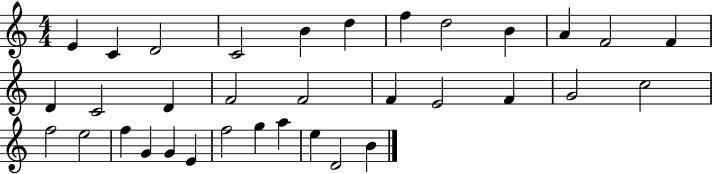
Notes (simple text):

E4/q C4/q D4/h C4/h B4/q D5/q F5/q D5/h B4/q A4/q F4/h F4/q D4/q C4/h D4/q F4/h F4/h F4/q E4/h F4/q G4/h C5/h F5/h E5/h F5/q G4/q G4/q E4/q F5/h G5/q A5/q E5/q D4/h B4/q